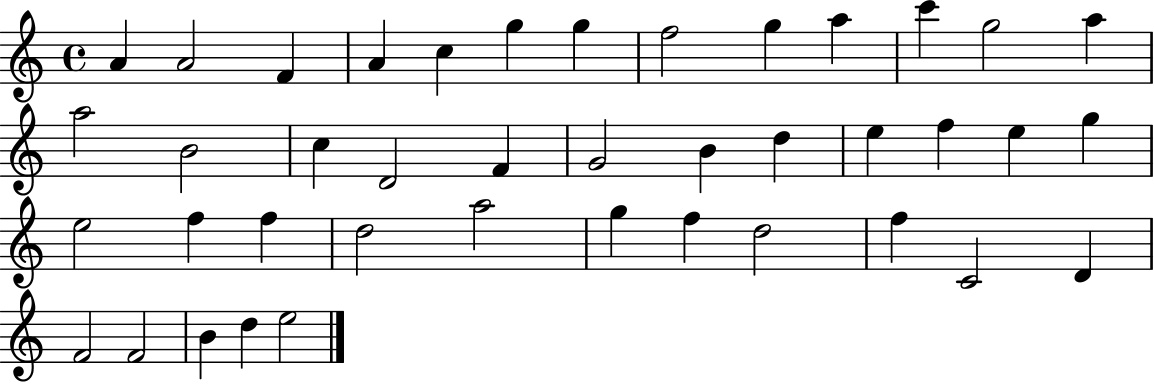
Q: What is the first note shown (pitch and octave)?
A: A4